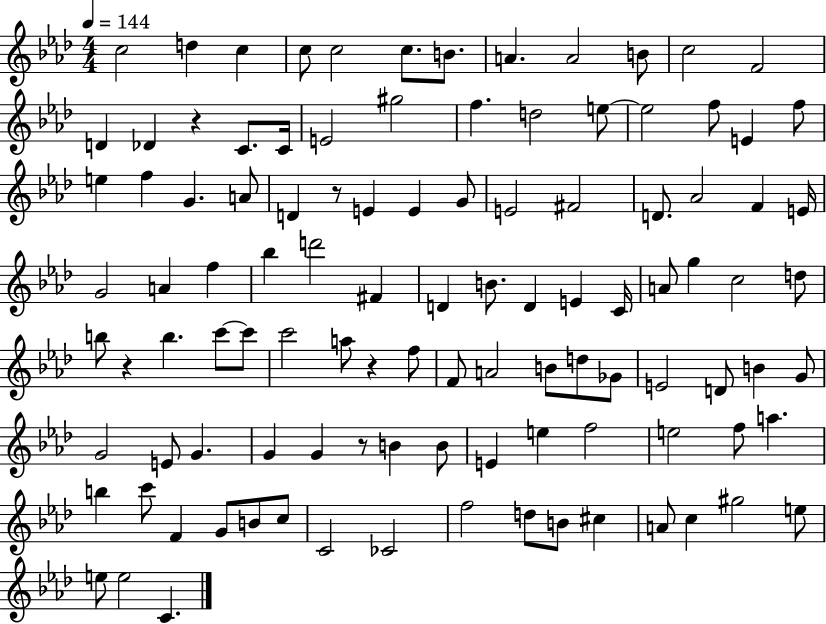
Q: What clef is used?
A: treble